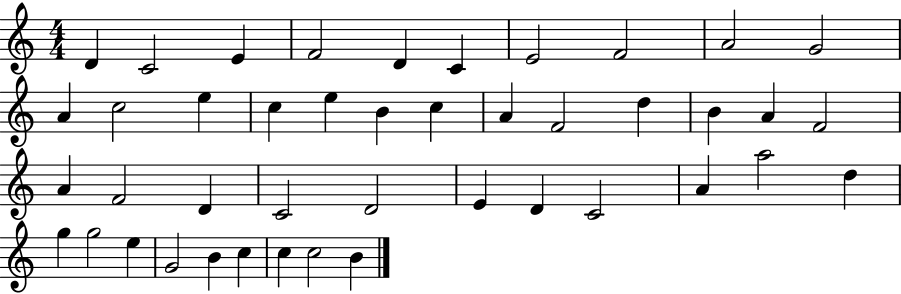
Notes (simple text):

D4/q C4/h E4/q F4/h D4/q C4/q E4/h F4/h A4/h G4/h A4/q C5/h E5/q C5/q E5/q B4/q C5/q A4/q F4/h D5/q B4/q A4/q F4/h A4/q F4/h D4/q C4/h D4/h E4/q D4/q C4/h A4/q A5/h D5/q G5/q G5/h E5/q G4/h B4/q C5/q C5/q C5/h B4/q